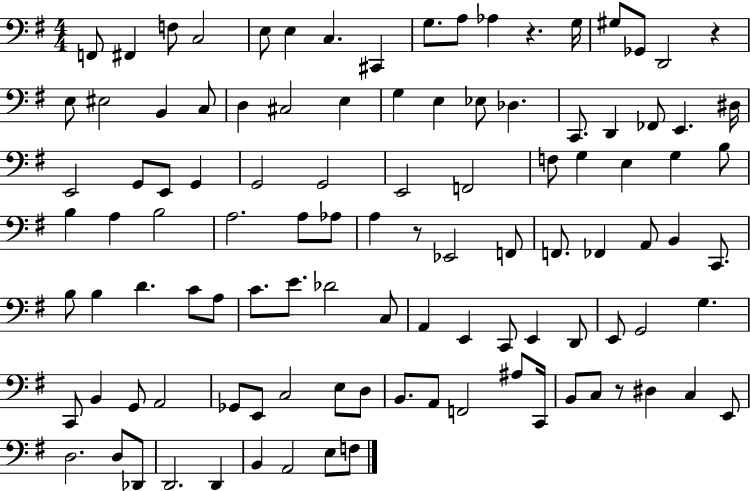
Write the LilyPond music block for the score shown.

{
  \clef bass
  \numericTimeSignature
  \time 4/4
  \key g \major
  f,8 fis,4 f8 c2 | e8 e4 c4. cis,4 | g8. a8 aes4 r4. g16 | gis8 ges,8 d,2 r4 | \break e8 eis2 b,4 c8 | d4 cis2 e4 | g4 e4 ees8 des4. | c,8. d,4 fes,8 e,4. dis16 | \break e,2 g,8 e,8 g,4 | g,2 g,2 | e,2 f,2 | f8 g4 e4 g4 b8 | \break b4 a4 b2 | a2. a8 aes8 | a4 r8 ees,2 f,8 | f,8. fes,4 a,8 b,4 c,8. | \break b8 b4 d'4. c'8 a8 | c'8. e'8. des'2 c8 | a,4 e,4 c,8 e,4 d,8 | e,8 g,2 g4. | \break c,8 b,4 g,8 a,2 | ges,8 e,8 c2 e8 d8 | b,8. a,8 f,2 ais8 c,16 | b,8 c8 r8 dis4 c4 e,8 | \break d2. d8 des,8 | d,2. d,4 | b,4 a,2 e8 f8 | \bar "|."
}